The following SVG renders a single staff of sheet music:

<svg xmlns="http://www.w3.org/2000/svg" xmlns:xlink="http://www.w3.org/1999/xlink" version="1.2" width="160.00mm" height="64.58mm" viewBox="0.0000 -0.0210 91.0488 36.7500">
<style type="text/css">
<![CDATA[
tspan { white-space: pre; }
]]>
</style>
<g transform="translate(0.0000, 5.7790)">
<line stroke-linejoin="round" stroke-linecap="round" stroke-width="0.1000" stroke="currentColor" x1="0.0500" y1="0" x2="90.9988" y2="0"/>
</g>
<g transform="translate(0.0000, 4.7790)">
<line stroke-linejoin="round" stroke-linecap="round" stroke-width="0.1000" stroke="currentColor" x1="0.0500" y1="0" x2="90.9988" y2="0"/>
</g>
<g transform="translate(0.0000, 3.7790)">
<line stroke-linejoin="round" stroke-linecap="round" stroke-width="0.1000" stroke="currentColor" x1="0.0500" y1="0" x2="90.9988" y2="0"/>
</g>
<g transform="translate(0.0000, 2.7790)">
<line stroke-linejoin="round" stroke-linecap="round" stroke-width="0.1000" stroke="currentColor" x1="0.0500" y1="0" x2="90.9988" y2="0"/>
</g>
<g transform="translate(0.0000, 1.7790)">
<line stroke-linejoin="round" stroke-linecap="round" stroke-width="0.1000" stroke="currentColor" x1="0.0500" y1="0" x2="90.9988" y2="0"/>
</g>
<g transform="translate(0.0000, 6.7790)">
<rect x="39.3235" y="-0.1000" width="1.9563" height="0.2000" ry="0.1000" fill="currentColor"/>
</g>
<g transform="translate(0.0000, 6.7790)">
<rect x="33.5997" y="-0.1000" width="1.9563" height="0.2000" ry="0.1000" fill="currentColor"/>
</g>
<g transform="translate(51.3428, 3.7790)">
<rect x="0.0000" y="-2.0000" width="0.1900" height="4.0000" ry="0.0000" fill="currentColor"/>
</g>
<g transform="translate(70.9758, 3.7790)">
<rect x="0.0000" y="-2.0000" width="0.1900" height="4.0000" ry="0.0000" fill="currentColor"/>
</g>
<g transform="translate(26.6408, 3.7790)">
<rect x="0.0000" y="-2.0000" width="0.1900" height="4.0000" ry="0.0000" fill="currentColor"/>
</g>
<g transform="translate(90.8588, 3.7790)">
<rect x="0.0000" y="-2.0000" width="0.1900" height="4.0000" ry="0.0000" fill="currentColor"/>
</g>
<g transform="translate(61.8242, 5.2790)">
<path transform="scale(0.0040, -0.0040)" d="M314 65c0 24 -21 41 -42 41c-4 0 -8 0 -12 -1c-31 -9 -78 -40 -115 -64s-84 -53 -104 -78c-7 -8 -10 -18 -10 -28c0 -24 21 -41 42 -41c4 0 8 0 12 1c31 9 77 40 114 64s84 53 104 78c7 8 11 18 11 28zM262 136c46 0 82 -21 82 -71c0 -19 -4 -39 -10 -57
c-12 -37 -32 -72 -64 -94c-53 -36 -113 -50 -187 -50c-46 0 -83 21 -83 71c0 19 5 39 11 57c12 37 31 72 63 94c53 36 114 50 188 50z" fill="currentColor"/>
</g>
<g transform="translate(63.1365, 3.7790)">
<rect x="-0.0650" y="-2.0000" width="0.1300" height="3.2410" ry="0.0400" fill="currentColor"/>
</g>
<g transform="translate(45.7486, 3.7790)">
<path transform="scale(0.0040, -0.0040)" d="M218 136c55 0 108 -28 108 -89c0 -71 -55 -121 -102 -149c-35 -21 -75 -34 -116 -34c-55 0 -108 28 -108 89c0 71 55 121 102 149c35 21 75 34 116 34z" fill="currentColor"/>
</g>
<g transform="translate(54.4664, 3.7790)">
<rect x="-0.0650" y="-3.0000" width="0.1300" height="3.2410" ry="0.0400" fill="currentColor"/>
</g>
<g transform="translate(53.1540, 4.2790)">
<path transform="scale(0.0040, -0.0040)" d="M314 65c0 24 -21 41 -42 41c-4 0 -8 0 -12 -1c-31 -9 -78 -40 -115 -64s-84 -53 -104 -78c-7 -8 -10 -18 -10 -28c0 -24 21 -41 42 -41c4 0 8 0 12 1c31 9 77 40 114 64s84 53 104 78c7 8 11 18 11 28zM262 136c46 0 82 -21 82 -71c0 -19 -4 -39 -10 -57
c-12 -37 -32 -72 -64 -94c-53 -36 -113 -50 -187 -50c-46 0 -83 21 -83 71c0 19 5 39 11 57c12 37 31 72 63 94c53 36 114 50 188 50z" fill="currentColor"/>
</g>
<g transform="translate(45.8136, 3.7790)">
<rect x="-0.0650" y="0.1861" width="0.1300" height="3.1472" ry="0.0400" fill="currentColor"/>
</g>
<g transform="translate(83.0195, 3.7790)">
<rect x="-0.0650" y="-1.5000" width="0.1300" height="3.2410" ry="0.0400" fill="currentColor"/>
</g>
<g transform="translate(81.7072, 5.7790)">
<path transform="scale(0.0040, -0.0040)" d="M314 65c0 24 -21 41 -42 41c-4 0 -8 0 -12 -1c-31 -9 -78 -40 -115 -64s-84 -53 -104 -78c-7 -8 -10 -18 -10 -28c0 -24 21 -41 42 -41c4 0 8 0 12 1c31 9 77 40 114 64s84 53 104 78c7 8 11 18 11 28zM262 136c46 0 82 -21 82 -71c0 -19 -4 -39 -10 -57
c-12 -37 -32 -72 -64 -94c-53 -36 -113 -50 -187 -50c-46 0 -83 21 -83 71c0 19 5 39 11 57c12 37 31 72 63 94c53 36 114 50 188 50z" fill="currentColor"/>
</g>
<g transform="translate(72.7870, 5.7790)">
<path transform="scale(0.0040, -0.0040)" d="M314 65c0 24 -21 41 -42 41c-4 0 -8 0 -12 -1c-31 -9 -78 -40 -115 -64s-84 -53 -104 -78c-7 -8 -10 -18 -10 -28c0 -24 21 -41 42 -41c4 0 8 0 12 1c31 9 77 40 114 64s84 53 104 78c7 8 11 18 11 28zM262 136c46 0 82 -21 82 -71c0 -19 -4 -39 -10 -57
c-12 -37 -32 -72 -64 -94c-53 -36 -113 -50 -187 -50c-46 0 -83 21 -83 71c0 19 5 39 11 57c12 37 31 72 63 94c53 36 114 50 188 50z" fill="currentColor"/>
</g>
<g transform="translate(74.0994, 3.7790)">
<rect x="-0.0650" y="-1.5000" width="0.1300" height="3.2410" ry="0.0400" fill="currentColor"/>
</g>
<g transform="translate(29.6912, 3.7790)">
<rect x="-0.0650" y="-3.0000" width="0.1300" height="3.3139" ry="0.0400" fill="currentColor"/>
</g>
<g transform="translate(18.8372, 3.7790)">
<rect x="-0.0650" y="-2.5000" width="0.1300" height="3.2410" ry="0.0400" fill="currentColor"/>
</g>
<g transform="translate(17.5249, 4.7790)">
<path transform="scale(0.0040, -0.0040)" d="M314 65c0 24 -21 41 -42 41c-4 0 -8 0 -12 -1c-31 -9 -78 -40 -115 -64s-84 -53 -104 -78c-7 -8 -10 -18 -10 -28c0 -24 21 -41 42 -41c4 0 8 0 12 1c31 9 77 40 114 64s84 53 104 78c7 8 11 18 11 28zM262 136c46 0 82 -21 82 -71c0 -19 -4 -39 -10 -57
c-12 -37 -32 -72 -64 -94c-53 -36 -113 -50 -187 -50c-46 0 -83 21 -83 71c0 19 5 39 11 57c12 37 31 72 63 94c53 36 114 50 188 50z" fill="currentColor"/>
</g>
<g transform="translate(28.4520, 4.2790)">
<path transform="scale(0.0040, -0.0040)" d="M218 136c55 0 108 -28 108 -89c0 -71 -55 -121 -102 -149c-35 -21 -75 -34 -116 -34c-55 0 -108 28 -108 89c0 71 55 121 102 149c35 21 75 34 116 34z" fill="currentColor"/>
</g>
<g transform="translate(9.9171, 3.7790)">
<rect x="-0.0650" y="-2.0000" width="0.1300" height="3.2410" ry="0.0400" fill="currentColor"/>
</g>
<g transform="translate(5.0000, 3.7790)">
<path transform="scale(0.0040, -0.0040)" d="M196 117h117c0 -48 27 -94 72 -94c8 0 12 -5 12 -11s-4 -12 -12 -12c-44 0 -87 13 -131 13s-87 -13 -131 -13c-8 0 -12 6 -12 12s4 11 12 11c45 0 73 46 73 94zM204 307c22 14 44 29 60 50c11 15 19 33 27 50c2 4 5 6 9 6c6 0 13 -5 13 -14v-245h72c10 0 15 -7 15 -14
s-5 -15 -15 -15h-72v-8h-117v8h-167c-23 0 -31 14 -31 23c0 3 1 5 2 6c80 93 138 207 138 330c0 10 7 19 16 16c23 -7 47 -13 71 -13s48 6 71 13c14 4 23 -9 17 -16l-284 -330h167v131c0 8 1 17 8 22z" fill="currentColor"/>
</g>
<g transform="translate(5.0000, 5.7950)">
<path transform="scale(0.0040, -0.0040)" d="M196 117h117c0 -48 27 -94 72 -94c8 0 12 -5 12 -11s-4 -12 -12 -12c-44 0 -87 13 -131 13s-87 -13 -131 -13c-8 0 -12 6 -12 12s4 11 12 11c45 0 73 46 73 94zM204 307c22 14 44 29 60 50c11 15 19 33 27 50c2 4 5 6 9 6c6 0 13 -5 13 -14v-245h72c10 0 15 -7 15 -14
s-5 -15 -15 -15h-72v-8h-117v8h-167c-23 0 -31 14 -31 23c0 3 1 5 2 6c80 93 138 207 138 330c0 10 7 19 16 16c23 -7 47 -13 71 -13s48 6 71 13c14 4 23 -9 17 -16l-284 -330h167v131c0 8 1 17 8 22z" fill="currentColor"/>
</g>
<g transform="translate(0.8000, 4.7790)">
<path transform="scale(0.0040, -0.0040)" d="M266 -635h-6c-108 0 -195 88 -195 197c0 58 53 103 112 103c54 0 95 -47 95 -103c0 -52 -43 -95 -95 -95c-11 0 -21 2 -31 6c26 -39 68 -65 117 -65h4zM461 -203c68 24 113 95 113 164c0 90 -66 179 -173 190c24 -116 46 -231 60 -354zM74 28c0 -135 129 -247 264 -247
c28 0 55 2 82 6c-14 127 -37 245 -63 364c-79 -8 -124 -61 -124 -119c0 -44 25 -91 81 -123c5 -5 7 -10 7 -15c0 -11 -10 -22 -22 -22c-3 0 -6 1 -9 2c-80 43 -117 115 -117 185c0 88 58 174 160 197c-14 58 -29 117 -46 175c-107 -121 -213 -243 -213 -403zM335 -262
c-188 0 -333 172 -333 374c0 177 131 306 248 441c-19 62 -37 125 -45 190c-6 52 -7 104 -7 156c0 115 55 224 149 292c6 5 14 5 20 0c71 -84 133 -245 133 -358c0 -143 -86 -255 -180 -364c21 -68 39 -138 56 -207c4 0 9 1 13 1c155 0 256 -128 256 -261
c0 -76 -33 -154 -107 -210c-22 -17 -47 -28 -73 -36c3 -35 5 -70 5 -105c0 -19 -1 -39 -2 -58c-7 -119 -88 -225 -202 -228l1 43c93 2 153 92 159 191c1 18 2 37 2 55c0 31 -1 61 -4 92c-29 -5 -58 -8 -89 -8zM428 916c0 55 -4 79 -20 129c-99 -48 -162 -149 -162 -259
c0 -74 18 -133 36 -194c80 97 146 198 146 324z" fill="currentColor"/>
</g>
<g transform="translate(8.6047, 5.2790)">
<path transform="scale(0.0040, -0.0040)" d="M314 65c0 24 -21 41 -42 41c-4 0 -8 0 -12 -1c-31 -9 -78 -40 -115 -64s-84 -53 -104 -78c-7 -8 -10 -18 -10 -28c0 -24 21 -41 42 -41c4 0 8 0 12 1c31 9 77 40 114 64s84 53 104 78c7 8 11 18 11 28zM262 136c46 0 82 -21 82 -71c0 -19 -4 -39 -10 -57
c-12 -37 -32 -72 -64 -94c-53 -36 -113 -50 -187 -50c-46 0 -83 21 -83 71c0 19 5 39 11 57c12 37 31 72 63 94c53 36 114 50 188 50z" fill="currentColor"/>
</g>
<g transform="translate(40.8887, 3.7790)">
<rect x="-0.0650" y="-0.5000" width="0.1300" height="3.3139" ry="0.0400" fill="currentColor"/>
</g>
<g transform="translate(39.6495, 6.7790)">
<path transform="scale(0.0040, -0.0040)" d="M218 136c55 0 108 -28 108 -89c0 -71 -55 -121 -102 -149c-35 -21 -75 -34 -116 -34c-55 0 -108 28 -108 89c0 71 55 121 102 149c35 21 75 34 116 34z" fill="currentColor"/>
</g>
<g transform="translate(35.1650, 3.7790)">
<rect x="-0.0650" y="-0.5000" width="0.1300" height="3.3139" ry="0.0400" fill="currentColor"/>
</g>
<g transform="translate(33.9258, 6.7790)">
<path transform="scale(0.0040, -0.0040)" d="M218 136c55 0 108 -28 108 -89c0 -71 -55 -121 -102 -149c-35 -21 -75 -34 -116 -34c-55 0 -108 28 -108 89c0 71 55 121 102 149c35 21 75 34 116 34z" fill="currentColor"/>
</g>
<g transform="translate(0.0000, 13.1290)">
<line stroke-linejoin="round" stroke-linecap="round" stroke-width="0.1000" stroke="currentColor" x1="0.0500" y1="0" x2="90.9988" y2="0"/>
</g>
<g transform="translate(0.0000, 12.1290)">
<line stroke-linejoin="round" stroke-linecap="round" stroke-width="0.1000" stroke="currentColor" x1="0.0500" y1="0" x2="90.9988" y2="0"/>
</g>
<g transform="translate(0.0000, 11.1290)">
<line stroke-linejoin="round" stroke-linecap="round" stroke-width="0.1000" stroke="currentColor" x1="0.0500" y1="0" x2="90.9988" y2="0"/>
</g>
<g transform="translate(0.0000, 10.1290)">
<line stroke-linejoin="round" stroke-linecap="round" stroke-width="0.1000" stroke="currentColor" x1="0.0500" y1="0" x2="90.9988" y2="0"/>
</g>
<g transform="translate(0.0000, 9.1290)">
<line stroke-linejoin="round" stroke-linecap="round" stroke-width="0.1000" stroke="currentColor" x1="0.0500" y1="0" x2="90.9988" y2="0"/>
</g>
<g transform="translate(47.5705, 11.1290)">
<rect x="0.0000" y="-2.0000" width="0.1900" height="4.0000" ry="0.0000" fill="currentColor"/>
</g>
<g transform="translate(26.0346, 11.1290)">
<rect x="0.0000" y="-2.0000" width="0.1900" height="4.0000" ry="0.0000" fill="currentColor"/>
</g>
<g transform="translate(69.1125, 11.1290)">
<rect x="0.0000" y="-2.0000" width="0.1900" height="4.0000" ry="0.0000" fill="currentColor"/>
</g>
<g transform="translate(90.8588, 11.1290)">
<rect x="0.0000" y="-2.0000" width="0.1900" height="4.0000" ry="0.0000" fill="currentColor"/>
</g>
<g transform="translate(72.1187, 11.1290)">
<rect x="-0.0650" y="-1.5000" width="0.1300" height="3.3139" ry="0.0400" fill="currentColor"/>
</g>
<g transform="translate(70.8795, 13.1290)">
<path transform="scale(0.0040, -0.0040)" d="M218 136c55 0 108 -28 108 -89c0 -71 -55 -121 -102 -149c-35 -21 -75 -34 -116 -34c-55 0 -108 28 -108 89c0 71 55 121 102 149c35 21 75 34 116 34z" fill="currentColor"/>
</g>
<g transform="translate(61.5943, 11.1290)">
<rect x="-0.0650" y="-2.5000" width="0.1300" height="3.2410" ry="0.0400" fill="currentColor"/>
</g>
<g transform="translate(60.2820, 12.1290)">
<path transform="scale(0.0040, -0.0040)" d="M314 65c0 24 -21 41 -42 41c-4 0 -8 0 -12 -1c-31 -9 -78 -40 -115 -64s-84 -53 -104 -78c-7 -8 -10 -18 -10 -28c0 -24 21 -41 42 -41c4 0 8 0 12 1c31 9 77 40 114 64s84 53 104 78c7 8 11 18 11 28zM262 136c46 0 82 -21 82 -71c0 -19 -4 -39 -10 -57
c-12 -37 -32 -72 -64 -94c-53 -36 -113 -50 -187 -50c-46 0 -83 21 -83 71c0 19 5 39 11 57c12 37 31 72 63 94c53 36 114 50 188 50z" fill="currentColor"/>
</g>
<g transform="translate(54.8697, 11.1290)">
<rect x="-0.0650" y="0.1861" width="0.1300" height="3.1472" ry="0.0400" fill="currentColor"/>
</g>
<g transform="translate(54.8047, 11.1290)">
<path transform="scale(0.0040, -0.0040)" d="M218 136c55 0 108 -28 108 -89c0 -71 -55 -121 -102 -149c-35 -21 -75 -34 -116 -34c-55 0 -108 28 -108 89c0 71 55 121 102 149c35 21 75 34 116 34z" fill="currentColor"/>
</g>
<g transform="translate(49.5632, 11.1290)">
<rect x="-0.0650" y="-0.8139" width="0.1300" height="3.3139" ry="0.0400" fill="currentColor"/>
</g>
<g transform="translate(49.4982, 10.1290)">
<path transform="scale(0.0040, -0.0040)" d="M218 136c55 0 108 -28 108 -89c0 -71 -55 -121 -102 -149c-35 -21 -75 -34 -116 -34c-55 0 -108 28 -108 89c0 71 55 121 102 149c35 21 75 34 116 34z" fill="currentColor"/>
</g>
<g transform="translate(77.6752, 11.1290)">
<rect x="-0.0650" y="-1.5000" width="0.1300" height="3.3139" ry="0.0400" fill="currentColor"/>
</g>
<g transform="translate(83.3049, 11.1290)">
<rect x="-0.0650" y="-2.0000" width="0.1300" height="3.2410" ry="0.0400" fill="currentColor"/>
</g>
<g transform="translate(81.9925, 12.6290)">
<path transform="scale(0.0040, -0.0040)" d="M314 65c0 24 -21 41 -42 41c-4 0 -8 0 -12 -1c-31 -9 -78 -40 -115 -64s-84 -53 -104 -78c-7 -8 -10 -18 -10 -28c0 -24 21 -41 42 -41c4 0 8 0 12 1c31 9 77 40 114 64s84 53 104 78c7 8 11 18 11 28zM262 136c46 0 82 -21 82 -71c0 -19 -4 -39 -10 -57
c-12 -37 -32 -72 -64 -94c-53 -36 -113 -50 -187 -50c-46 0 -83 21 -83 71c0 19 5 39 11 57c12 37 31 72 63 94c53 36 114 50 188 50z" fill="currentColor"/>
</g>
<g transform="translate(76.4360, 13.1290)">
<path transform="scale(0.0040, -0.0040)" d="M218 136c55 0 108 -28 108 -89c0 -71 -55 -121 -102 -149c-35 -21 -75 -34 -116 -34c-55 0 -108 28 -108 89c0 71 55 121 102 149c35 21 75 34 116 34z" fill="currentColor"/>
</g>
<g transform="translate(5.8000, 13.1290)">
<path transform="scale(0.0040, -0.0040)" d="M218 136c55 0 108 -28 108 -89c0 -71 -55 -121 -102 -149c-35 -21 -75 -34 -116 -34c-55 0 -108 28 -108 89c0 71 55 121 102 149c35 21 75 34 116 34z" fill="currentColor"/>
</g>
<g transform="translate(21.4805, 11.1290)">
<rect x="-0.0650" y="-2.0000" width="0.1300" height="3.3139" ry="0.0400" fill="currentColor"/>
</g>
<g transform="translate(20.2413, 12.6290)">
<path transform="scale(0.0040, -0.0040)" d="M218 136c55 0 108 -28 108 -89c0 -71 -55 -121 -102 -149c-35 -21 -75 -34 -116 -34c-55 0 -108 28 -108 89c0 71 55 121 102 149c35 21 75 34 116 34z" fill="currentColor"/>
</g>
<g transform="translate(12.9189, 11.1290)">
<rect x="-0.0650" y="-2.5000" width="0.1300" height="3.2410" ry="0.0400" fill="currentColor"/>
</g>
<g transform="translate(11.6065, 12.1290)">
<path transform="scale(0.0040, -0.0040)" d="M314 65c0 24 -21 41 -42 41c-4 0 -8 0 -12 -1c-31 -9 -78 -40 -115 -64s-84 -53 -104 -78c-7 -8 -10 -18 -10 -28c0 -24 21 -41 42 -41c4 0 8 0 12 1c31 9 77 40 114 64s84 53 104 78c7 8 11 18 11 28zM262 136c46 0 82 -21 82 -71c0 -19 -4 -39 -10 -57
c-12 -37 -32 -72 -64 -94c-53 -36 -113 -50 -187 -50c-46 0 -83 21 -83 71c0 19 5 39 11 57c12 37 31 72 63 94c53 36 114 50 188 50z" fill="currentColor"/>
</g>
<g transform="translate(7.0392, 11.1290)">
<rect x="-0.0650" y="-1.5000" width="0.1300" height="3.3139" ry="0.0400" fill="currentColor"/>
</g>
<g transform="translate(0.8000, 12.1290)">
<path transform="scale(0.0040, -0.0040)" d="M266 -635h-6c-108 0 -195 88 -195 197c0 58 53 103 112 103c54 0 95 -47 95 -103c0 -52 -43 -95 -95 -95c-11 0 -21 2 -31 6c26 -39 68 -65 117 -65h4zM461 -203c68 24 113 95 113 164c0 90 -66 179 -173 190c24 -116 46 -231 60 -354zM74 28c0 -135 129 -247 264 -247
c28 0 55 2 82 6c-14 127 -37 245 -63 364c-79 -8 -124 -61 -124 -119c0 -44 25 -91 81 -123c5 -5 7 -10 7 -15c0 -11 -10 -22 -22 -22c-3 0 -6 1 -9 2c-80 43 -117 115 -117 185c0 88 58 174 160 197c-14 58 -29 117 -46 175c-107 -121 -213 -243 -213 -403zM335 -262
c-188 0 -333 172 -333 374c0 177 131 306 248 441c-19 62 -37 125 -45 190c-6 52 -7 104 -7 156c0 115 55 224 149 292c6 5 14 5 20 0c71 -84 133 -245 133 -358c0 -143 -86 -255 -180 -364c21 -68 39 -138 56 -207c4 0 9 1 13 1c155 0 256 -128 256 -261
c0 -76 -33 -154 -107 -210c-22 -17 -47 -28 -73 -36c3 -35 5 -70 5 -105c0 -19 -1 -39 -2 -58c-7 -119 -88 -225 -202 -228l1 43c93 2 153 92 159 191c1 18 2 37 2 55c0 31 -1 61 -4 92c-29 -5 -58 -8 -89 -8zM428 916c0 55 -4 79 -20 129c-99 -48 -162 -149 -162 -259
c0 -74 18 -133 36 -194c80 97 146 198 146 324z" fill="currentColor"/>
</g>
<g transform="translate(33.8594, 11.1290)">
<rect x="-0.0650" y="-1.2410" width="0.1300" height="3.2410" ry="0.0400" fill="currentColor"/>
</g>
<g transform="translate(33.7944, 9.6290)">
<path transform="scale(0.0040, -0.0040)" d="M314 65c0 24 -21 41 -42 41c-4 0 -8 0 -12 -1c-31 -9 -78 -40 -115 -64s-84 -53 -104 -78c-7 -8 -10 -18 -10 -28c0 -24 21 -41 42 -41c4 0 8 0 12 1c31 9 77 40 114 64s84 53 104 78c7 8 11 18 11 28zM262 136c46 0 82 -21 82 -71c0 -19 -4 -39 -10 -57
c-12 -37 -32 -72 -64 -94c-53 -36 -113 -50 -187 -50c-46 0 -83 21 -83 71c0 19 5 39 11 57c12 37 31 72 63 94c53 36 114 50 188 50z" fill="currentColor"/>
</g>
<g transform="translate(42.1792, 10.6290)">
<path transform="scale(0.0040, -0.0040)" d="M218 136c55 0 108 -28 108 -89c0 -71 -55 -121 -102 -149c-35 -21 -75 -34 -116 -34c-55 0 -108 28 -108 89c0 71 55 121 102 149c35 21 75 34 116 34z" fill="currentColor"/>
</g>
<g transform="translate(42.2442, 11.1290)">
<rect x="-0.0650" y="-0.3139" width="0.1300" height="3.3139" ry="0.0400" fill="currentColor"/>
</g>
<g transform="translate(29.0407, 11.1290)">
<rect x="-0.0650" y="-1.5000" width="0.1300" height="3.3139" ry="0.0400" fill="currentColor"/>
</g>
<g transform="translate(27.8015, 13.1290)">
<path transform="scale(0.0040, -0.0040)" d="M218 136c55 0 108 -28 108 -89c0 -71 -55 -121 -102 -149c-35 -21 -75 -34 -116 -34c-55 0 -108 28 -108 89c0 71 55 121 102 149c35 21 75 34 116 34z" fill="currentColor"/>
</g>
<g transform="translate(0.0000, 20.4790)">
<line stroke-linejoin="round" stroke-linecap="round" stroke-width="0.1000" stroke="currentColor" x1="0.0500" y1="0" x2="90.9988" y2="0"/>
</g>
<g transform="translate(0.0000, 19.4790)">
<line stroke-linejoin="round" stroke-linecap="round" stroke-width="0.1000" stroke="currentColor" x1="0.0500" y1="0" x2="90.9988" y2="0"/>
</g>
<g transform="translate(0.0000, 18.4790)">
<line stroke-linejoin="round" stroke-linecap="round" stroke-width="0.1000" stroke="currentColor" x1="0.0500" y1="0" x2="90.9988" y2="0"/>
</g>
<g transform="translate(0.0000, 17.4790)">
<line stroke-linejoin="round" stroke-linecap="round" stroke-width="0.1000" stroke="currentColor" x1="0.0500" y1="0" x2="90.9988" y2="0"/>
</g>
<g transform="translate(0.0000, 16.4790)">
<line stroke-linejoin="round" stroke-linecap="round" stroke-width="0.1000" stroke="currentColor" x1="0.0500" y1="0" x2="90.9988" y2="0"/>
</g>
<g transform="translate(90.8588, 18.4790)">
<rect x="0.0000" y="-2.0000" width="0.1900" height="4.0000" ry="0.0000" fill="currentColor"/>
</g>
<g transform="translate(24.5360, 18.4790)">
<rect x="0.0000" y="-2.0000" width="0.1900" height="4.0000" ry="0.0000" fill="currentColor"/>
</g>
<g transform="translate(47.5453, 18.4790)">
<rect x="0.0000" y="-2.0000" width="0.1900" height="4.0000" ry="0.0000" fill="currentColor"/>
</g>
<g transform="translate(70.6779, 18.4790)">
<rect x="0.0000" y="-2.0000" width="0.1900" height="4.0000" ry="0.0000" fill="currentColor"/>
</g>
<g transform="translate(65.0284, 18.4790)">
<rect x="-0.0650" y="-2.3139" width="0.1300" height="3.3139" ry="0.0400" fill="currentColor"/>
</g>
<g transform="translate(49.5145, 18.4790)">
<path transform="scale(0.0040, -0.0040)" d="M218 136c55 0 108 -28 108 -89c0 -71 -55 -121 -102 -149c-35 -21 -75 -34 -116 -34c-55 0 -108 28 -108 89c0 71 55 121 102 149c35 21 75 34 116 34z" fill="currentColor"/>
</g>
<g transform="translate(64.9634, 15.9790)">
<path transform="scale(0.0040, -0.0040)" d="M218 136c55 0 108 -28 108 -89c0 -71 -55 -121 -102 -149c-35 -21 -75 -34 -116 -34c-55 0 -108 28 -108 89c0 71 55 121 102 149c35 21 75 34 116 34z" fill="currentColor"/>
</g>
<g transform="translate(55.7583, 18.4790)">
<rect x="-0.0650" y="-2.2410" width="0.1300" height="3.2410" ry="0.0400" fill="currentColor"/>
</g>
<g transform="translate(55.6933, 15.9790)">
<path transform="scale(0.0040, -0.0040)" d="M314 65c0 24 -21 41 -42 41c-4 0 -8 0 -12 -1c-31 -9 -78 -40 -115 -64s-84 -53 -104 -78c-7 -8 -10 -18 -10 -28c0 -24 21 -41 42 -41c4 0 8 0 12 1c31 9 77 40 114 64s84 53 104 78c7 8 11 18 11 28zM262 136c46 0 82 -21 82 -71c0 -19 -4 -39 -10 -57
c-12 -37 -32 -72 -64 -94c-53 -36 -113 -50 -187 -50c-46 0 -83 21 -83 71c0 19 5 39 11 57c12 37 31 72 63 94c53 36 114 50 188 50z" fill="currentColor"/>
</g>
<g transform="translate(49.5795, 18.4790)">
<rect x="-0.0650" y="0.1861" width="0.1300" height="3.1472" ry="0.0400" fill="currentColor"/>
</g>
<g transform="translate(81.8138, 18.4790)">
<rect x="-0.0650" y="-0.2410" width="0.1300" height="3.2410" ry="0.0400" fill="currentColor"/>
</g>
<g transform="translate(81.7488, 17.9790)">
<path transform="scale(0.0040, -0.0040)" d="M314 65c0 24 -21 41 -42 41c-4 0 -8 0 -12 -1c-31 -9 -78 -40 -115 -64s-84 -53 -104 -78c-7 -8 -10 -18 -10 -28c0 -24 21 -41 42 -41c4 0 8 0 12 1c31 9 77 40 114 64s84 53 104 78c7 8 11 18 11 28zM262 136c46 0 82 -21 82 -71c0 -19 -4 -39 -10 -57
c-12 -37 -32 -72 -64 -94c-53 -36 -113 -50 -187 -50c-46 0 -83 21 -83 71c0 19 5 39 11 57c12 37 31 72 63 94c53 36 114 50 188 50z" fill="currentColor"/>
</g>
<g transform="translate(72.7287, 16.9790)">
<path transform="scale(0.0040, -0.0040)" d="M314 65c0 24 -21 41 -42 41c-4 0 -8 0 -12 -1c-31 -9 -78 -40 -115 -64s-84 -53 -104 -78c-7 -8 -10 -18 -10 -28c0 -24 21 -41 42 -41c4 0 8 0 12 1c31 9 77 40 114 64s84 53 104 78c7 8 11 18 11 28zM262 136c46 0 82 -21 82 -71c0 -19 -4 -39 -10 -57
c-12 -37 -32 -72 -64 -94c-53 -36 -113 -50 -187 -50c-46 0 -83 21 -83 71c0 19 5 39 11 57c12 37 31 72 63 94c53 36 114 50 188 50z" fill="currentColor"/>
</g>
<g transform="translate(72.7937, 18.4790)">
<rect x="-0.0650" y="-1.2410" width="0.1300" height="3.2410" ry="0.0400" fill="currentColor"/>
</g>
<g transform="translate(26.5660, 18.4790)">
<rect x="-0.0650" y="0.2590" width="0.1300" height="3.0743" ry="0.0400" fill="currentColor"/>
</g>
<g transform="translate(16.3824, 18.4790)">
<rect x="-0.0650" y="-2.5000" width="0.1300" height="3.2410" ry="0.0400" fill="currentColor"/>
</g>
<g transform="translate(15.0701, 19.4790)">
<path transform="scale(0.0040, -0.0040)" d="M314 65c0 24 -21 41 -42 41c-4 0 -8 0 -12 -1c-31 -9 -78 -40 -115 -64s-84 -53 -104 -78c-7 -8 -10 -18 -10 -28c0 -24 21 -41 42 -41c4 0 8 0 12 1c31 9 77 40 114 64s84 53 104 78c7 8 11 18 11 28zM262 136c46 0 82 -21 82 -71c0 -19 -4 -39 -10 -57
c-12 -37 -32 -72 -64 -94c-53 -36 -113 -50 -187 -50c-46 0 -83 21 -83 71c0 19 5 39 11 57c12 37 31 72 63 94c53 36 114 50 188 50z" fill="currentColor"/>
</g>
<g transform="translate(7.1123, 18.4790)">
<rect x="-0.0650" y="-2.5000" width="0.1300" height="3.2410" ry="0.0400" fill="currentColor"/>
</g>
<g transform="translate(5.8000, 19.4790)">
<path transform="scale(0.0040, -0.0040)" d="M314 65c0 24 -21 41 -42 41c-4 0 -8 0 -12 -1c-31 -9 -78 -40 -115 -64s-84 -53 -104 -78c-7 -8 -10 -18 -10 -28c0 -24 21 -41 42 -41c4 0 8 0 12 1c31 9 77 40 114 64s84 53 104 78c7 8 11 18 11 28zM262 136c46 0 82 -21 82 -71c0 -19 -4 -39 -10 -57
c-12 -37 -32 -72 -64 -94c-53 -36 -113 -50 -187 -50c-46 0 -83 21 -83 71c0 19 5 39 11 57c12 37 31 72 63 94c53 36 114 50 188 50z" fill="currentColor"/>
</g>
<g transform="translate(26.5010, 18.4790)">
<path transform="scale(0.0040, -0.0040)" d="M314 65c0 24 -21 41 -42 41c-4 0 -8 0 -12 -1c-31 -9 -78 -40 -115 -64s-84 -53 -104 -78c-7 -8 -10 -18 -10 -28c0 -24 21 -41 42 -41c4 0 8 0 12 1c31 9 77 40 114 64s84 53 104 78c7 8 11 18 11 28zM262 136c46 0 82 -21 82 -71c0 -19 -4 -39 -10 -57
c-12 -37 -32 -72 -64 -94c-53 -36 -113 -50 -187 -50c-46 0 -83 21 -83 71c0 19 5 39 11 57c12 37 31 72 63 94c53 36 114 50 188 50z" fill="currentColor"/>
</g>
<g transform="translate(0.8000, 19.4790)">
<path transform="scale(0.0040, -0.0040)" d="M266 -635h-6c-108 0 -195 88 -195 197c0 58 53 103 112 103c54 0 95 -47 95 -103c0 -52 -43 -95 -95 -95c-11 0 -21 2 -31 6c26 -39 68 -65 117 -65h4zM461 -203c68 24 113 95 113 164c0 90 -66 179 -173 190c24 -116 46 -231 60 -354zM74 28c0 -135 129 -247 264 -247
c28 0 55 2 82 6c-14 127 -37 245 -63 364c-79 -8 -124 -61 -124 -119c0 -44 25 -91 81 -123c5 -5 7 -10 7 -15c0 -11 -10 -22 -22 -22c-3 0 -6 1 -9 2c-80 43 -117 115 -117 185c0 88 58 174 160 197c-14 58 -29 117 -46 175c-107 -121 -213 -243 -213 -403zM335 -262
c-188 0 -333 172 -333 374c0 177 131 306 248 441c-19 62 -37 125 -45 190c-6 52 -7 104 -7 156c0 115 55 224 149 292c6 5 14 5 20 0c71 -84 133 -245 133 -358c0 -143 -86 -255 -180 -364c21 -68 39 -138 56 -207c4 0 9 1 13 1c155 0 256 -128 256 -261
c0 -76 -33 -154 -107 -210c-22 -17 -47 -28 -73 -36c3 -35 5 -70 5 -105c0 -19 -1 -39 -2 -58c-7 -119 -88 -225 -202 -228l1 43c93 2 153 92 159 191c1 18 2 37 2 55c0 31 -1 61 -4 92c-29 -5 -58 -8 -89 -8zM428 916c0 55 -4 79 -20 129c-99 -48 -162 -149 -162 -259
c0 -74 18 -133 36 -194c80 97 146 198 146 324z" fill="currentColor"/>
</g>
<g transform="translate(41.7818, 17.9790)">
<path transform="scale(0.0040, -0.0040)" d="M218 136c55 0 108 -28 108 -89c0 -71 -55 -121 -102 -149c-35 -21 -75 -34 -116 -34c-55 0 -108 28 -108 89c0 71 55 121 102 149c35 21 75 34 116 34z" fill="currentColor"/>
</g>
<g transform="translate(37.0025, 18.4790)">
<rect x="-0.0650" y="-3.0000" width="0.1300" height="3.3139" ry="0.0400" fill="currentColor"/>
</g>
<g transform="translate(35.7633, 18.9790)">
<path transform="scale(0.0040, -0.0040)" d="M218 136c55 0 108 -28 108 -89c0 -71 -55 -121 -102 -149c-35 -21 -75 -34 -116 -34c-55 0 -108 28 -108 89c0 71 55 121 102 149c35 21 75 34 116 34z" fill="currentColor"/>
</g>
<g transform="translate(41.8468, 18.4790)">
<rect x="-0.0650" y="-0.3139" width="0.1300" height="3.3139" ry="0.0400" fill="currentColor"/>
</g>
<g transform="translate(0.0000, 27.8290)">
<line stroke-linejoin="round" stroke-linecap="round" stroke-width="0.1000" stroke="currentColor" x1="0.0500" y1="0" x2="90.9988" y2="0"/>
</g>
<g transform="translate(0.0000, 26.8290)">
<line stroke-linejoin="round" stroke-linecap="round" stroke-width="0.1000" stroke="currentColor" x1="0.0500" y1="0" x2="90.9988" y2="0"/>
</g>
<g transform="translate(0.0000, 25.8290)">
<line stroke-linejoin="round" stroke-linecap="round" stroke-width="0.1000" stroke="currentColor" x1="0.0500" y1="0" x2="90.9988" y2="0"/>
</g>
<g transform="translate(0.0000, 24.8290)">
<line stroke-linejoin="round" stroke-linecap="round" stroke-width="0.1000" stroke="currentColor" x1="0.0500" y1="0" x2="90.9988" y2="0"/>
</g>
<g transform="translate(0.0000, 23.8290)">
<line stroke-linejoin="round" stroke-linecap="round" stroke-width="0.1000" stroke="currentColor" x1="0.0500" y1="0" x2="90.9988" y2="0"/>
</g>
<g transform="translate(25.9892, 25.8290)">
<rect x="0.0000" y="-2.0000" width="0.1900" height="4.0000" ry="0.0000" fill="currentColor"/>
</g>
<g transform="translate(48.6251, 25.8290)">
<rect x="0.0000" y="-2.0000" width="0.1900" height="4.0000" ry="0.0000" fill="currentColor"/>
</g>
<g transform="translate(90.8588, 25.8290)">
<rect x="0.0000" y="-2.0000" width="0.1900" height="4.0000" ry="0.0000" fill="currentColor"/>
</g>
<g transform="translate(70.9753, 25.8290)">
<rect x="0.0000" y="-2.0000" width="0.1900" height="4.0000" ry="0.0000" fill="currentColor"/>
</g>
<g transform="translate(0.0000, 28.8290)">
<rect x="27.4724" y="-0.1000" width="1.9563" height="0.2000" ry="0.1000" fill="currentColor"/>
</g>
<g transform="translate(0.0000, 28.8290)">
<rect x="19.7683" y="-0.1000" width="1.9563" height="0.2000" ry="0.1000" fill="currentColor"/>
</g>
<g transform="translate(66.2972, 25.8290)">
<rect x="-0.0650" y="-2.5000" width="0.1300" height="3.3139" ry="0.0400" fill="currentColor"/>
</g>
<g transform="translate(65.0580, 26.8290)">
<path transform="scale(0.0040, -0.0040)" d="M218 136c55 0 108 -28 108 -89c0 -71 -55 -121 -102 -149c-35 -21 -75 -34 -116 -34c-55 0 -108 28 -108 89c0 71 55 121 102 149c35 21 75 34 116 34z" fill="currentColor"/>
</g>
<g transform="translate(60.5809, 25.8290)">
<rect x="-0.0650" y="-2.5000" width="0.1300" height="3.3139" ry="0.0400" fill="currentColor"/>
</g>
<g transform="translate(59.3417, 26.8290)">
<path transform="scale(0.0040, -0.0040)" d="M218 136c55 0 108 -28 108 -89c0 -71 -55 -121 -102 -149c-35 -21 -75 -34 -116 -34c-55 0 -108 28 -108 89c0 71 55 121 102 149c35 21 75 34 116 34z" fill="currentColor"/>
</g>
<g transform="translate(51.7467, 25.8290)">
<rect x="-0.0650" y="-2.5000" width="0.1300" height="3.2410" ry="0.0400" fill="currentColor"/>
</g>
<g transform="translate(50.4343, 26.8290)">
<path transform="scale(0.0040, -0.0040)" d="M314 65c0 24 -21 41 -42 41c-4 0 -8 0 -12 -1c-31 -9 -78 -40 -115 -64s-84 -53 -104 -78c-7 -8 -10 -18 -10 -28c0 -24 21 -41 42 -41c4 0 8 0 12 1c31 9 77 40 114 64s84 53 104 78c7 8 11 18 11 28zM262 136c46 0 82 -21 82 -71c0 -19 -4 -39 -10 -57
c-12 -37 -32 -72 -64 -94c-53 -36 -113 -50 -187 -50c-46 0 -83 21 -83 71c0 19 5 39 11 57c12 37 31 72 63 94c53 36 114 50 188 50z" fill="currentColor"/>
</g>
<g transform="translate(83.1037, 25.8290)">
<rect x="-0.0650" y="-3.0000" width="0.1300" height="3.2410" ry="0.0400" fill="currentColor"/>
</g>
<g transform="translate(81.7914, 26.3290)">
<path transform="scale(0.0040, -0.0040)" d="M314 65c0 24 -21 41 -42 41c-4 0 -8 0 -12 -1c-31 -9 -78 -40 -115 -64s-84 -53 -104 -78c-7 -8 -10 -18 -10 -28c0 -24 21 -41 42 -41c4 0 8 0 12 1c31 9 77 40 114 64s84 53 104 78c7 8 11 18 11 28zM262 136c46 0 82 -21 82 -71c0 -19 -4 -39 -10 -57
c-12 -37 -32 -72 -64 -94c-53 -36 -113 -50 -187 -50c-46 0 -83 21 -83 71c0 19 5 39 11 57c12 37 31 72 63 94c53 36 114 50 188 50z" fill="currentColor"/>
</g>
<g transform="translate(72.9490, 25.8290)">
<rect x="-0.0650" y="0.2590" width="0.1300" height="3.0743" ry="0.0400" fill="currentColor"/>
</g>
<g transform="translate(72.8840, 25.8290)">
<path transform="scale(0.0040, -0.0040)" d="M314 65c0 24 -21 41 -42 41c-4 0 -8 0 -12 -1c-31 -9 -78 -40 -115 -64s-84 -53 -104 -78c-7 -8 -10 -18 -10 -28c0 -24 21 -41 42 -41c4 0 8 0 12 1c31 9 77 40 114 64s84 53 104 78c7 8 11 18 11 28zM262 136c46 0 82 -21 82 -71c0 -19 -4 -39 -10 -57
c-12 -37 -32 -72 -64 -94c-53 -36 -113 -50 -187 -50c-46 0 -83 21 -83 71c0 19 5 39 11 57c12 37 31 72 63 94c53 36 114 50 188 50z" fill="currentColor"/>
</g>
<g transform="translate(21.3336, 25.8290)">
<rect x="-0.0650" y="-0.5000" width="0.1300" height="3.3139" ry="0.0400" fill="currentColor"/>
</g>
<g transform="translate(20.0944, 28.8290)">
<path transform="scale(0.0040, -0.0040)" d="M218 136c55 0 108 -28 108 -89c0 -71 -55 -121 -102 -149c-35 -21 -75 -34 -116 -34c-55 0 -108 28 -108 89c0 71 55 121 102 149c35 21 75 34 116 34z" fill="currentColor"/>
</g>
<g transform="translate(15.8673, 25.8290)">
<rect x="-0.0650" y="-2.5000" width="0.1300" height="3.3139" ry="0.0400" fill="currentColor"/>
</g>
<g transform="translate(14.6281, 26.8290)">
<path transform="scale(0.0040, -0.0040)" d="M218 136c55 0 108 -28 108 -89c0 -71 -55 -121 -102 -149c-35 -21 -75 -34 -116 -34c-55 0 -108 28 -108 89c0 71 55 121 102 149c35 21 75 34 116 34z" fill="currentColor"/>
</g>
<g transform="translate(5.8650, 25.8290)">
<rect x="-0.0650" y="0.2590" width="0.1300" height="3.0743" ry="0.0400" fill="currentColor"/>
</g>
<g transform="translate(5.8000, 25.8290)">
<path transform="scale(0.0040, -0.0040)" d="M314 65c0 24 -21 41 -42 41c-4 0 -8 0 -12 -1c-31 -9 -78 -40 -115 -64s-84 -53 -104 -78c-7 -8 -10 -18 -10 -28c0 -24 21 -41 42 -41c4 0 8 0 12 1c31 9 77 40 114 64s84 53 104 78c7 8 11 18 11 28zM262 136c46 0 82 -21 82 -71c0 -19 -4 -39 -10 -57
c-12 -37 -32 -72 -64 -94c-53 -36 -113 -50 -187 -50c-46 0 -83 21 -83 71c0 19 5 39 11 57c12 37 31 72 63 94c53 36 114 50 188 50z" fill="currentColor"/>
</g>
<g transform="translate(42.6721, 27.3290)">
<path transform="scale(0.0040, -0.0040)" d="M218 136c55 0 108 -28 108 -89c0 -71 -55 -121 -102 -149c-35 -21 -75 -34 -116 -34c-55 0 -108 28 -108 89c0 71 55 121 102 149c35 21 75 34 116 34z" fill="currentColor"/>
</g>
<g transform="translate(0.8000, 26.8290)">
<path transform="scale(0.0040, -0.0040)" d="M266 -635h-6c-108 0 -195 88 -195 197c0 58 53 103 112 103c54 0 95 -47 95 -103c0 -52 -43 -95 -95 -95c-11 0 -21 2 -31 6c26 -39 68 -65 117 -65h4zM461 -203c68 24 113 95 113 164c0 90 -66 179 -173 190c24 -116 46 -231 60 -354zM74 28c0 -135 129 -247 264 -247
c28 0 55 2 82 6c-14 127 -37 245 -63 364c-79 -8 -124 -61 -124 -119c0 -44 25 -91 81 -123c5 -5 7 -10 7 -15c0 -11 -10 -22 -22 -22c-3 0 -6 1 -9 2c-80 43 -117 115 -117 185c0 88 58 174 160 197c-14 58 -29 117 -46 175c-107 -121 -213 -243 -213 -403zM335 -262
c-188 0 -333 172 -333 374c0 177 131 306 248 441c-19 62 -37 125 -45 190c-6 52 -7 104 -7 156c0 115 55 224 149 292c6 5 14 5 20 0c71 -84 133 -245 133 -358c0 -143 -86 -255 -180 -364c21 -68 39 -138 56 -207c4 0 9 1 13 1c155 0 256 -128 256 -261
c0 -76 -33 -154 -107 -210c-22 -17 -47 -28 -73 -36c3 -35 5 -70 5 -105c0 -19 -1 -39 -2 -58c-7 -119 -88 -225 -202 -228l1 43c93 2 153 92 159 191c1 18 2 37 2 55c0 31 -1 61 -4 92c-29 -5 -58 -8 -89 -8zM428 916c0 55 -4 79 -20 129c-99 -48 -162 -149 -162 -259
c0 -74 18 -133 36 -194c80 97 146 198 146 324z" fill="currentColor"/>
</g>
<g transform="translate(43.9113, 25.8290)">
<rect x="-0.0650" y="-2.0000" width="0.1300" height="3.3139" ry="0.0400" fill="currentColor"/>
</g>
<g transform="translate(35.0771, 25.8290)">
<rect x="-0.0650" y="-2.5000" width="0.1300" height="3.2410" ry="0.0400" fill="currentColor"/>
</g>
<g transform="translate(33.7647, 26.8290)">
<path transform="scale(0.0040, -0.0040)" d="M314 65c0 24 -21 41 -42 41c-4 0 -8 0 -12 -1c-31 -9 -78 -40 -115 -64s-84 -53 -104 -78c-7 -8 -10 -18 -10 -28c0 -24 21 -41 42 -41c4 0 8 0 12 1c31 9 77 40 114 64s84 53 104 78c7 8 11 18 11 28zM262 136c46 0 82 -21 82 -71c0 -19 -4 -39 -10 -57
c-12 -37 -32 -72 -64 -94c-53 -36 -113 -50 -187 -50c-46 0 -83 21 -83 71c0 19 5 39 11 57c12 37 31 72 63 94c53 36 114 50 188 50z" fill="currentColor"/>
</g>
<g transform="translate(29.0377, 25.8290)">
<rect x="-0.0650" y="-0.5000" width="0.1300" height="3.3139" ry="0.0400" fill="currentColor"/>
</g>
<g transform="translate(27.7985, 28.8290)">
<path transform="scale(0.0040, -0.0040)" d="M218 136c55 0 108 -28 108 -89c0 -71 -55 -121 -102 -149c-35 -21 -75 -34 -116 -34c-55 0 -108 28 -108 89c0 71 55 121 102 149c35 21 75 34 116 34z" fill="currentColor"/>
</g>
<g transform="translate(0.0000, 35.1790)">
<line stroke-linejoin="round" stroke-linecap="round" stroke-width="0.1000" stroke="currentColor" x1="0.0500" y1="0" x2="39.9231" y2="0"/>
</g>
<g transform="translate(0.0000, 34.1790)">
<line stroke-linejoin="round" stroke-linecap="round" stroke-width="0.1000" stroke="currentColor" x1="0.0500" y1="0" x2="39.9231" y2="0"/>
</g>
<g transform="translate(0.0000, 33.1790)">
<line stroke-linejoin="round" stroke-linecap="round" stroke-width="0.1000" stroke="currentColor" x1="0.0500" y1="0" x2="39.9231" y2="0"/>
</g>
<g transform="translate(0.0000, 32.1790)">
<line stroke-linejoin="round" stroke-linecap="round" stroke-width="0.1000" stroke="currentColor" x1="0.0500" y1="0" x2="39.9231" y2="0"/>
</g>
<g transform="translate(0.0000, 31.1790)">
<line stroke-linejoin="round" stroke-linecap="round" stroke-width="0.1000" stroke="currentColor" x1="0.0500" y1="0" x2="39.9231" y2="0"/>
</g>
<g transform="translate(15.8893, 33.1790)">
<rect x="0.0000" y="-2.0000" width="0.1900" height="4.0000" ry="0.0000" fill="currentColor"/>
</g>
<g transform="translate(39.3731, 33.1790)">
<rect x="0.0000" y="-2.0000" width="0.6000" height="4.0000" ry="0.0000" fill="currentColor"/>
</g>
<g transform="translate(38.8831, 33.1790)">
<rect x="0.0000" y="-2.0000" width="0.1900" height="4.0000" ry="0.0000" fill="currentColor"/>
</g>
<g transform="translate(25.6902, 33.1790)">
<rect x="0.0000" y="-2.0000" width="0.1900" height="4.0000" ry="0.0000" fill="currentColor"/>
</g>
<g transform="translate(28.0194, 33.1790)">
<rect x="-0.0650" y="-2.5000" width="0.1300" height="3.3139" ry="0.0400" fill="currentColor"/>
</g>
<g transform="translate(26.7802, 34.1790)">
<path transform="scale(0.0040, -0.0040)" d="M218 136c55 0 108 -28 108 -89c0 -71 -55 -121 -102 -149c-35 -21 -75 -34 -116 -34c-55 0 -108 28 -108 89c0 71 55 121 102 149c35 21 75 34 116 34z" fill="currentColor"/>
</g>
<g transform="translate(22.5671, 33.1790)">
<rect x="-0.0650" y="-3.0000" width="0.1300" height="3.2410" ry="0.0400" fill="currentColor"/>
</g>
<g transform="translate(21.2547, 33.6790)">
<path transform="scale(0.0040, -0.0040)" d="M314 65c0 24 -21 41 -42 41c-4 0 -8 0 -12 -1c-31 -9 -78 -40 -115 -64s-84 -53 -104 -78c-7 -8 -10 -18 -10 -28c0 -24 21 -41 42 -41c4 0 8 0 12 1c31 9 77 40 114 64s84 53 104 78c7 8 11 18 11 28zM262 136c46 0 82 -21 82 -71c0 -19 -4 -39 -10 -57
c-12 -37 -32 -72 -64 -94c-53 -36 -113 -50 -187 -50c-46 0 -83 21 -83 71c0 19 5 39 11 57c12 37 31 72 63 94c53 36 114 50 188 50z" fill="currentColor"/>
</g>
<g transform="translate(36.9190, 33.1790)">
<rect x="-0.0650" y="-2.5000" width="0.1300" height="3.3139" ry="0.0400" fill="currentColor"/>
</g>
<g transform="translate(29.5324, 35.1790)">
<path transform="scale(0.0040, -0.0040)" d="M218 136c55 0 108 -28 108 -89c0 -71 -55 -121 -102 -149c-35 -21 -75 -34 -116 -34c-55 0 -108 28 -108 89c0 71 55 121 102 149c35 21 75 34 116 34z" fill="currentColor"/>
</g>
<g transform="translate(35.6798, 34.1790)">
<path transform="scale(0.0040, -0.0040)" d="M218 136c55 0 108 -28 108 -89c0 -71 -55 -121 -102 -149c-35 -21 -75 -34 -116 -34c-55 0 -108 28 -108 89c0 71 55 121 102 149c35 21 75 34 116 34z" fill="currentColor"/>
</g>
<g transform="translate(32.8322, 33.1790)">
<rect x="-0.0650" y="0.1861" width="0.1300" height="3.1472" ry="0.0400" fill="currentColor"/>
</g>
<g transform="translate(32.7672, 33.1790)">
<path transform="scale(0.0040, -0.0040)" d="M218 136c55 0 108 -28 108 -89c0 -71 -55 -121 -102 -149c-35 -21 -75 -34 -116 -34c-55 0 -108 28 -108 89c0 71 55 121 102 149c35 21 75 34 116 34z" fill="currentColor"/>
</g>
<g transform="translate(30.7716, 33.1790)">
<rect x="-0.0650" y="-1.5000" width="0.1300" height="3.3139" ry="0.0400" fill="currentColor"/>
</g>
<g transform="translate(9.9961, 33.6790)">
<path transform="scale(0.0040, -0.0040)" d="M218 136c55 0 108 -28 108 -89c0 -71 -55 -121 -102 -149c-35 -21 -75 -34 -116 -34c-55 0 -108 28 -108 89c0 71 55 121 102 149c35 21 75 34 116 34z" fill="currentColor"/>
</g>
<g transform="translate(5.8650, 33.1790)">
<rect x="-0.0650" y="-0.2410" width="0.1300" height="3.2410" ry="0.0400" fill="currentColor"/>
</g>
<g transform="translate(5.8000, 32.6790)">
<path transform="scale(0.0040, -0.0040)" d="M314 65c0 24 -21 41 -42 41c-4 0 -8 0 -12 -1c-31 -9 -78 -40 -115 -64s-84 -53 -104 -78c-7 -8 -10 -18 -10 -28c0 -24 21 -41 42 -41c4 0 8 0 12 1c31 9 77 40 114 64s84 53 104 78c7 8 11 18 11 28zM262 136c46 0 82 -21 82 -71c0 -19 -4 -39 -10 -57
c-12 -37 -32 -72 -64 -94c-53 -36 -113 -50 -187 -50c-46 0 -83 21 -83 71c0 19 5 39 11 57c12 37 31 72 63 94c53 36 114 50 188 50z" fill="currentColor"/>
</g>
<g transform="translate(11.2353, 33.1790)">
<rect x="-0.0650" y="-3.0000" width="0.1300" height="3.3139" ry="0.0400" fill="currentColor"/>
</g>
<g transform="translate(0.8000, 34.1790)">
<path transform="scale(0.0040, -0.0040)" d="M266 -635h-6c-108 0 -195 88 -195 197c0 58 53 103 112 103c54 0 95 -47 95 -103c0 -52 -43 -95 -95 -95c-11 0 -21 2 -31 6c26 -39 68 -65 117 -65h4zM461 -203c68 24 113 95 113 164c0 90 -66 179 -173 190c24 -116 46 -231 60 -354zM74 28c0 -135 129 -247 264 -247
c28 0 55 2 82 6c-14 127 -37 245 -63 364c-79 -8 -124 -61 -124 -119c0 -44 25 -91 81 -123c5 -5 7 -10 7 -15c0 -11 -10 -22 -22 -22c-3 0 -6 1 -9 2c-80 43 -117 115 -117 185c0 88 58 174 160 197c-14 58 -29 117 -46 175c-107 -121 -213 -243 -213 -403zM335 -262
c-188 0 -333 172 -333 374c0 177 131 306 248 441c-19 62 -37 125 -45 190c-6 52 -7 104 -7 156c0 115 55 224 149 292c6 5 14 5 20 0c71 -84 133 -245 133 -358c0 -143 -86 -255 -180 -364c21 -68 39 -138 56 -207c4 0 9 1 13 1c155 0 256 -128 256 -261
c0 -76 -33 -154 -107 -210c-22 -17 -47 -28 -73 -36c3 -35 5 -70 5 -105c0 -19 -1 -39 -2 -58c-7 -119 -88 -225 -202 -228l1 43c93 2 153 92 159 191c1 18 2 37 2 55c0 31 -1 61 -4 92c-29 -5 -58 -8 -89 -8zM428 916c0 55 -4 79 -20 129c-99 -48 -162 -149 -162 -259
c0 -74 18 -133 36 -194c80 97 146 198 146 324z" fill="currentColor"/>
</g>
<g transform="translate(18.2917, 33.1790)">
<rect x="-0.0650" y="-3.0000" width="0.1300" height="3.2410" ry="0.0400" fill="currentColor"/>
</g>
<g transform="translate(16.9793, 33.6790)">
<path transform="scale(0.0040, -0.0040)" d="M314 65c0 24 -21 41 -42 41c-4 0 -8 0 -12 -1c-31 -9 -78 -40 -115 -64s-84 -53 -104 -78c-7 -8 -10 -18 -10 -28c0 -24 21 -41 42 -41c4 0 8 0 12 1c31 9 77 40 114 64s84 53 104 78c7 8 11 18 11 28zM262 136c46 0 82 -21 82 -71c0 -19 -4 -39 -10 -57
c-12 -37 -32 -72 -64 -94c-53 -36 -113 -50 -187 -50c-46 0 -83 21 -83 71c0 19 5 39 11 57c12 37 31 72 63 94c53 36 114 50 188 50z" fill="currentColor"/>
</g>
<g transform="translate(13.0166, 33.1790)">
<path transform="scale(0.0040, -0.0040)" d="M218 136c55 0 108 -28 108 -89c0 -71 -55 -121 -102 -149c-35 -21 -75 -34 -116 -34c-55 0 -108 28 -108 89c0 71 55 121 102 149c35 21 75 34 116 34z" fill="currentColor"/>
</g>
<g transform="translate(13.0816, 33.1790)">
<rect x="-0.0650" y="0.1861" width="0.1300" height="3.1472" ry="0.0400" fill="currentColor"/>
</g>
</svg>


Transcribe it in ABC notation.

X:1
T:
M:4/4
L:1/8
K:C
F4 G4 | A2 C2 C2 B2 | A4 F4 | E4 E4 |
E2 G4 F2 | E2 e4 c2 | d2 B2 G4 | E2 E2 F4 |
G4 G4 | B4 A2 c2 | B2 g4 g2 | e4 c4 |
B4 G2 C2 | C2 G4 F2 | G4 G2 G2 | B4 A4 |
c4 A2 B2 | A4 A4 | G2 E2 B2 G2 |]